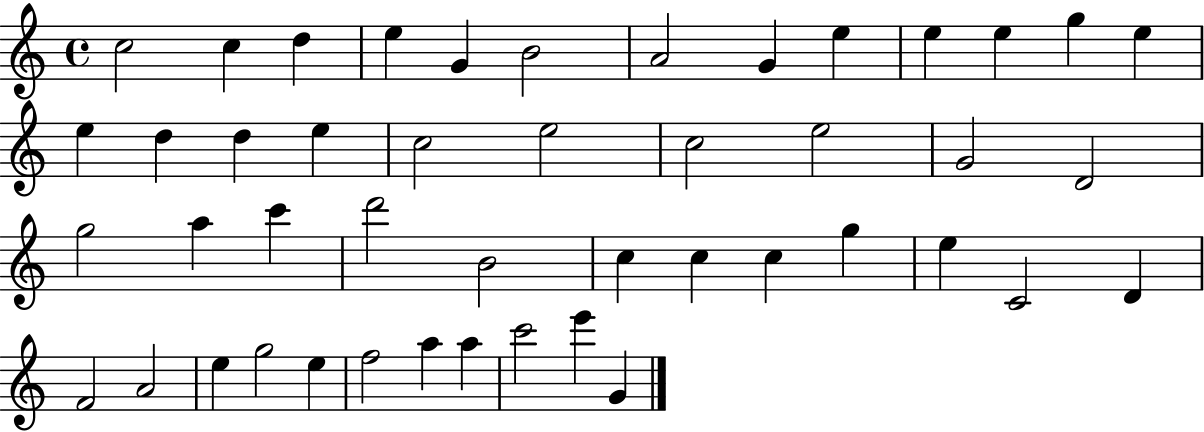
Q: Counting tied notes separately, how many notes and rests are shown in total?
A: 46